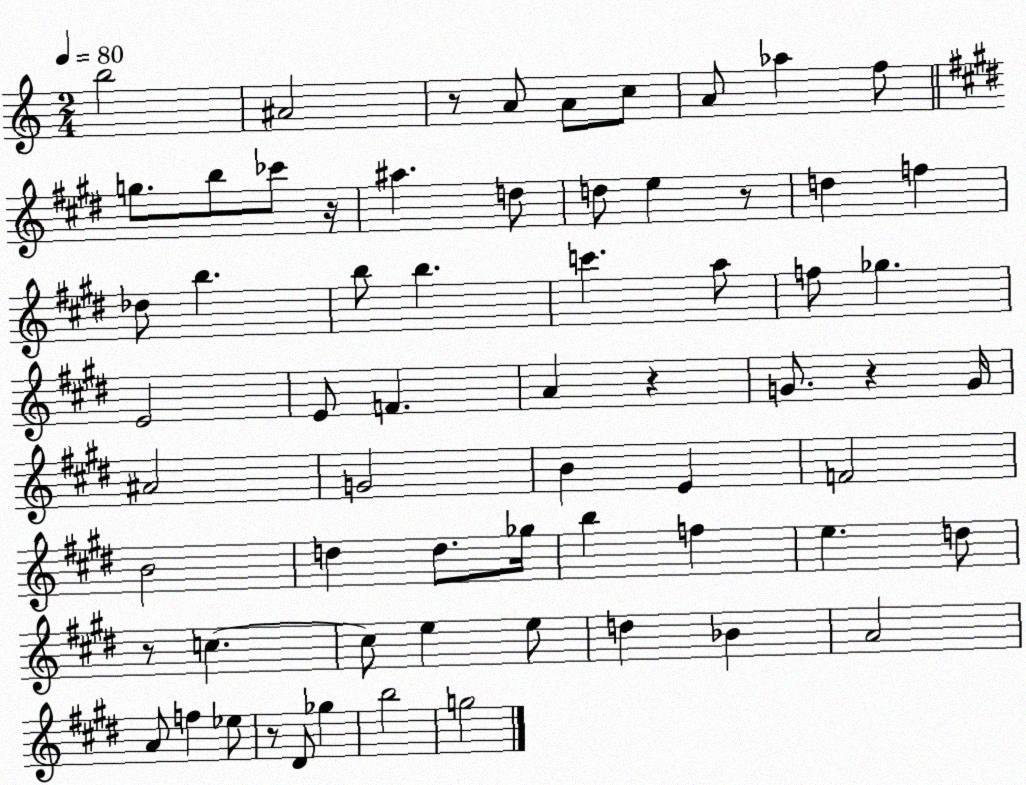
X:1
T:
M:2/4
L:1/8
Q:1/4=80
K:C
b4 | ^A4 | z A A c | A _a2 f ||
K:E
=g3/2 b _c' z/2 | ^a3 =d | =d e2 z | =d2 =f2 |
_d b3 | b b3 | =c'3 a | =f _g3 |
E4 | E =F3 | A2 z2 | =G3/2 z2 =G/2 |
^A4 | =G4 | B2 E2 | =F4 |
B4 | =d2 =d3/2 _g/2 | b2 =f2 | e3 =d |
z =c3- | =c e2 e | =d2 _B2 | A4 |
A =f2 _e | z D _g2 | b4 | =g4 |]